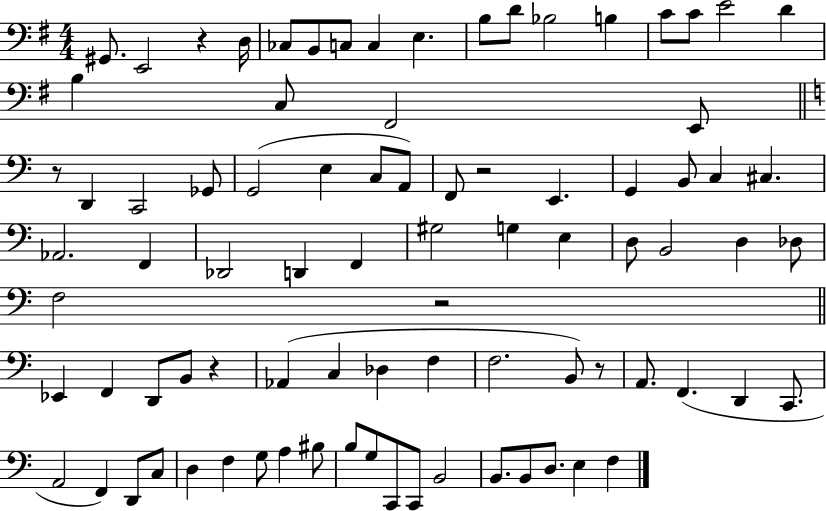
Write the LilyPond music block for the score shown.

{
  \clef bass
  \numericTimeSignature
  \time 4/4
  \key g \major
  gis,8. e,2 r4 d16 | ces8 b,8 c8 c4 e4. | b8 d'8 bes2 b4 | c'8 c'8 e'2 d'4 | \break b4 c8 fis,2 e,8 | \bar "||" \break \key c \major r8 d,4 c,2 ges,8 | g,2( e4 c8 a,8) | f,8 r2 e,4. | g,4 b,8 c4 cis4. | \break aes,2. f,4 | des,2 d,4 f,4 | gis2 g4 e4 | d8 b,2 d4 des8 | \break f2 r2 | \bar "||" \break \key c \major ees,4 f,4 d,8 b,8 r4 | aes,4( c4 des4 f4 | f2. b,8) r8 | a,8. f,4.( d,4 c,8. | \break a,2 f,4) d,8 c8 | d4 f4 g8 a4 bis8 | b8 g8 c,8 c,8 b,2 | b,8. b,8 d8. e4 f4 | \break \bar "|."
}